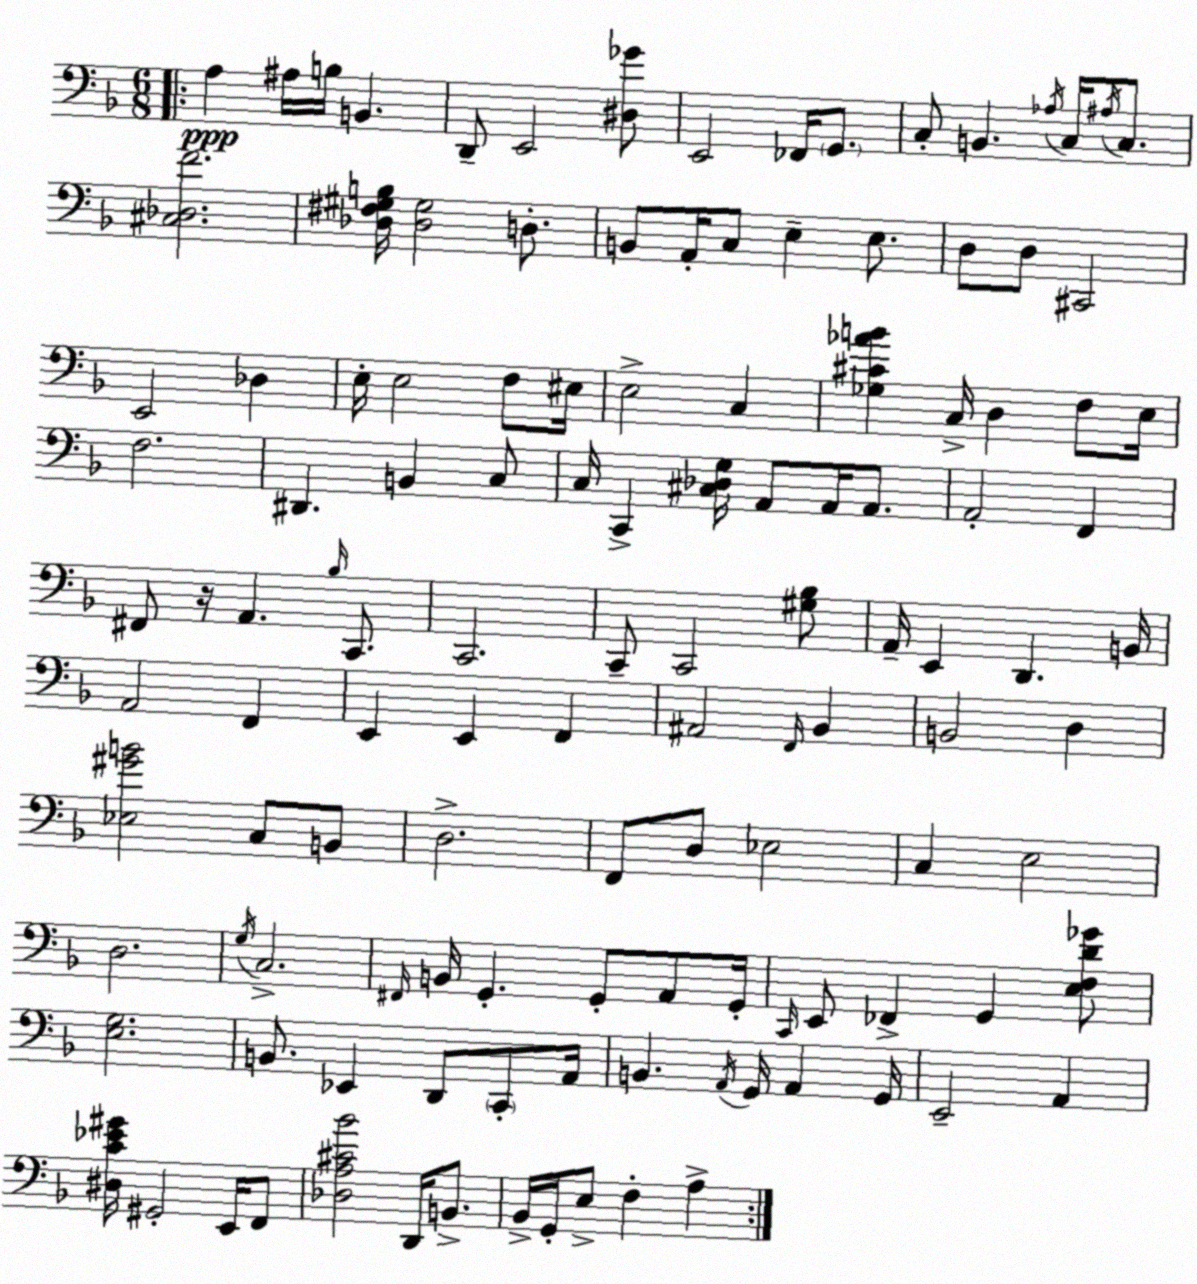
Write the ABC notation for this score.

X:1
T:
M:6/8
L:1/8
K:Dm clef=bass
|: !ppp!A,2 ^A,/2 =B,/2 =B,,3 | !tenuto!D,, E,,4 [^D,_G] | E,,4 _F,,/2 G,,3/2 | .C, =B,,3 {/_A,/2} C,/2 {/^A,/2} C,3/2 |
[^C,_D,F]6 | [_D,^F,^G,=B,]/2 [_D,^G,]4 .=D,3/2 | =B,, .A,,/2 C, !tenuto!E,2 E,3/2 | D, D, ^C,,4 |
E,,4 _D,2 | .E,/2 E,4 F, ^E,/2 | !accent!E,4 C,2 | [_G,^C_A=B]2 !accent!=C,/2 D,2 F, E,/2 |
F,6 | ^D,,3 =B,,2 C, | C,/2 !accent!C,,2 [^C,_D,G,]/2 A,, A,,/2 A,,3/2 | .A,,4 F,,2 |
^F,, z/2 A,,3 {B,/2} C,,3/2 | C,,6 | !tenuto!C,, C,,4 [^G,B,] | !tenuto!A,,/2 E,,2 D,,3 =B,,/2 |
A,,4 F,,2 | E,,2 E,,2 F,,2 | ^A,,4 {F,,/2} B,,2 | =B,,4 D,2 |
[_E,^G=B]4 C, =B,, | !accent!D,6 | F,, D, _E,4 | C,2 E,4 |
D,6 | {/G,/2} !accent!C,6 | {^F,,/2} =B,,/2 .G,,3 .G,, A,, .G,,/2 | {C,,/2} E,, !accent!_F,,2 G,,2 [E,=F,D_G] |
[E,G,]6 | =B,,3/2 _E,,2 D,, .C,, A,,/2 | =B,,3 {/A,,/2} G,,/2 A,,2 G,,/2 | !tenuto!E,,4 A,,2 |
[^D,C_E^G]/2 .^G,,4 =E,,/2 F,, | [_D,A,^CB]4 =D,,/2 !accent!=B,,3/2 | !accent!B,,/2 .G,,/2 !accent!E, .F,2 !accent!A,2 :|